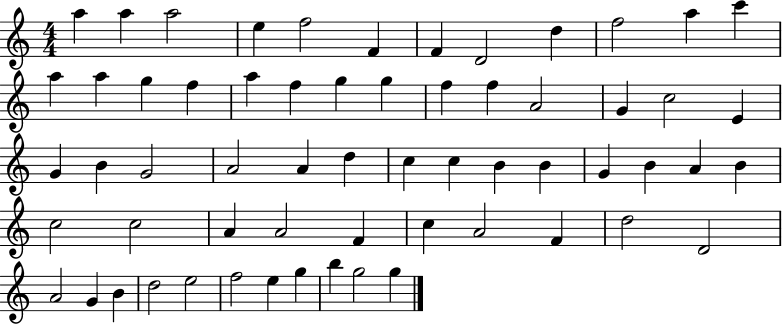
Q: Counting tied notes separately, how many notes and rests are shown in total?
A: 61